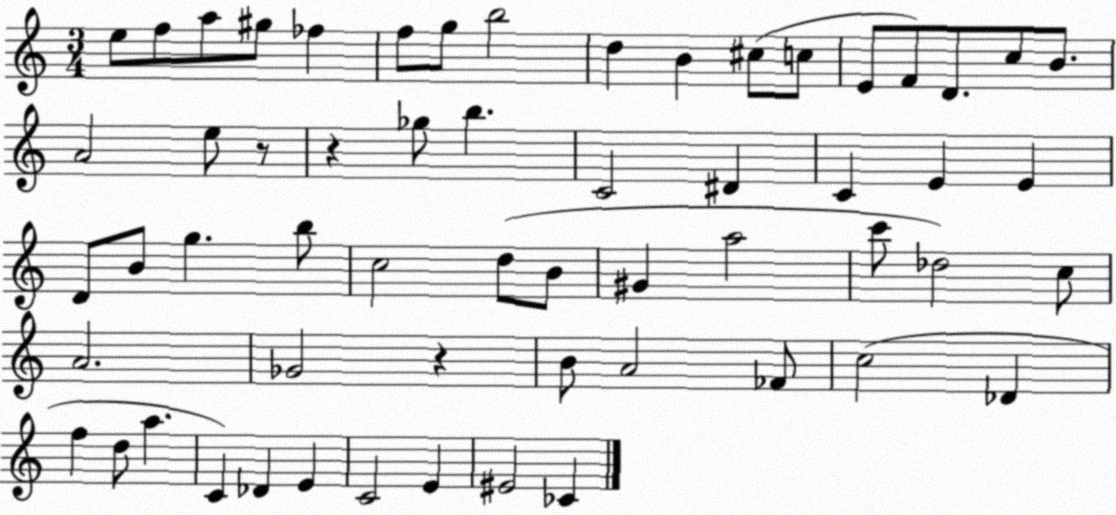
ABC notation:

X:1
T:
M:3/4
L:1/8
K:C
e f a ^g _f2 | f g b4 | d2 B2 (^c =c | E F) D3/2 c B3/2 |
A4 e z | z2 _g b3 | C4 ^D2 | C2 E2 E2 |
D B g3 b | c4 (d B | ^G2 a4 | c' _d4) c |
A6 | _G4 z2 | B A4 _F | (c4 _D2 |
f2 d a3 | C2) _D2 E2 | C4 E2 | ^E4 _C2 |]